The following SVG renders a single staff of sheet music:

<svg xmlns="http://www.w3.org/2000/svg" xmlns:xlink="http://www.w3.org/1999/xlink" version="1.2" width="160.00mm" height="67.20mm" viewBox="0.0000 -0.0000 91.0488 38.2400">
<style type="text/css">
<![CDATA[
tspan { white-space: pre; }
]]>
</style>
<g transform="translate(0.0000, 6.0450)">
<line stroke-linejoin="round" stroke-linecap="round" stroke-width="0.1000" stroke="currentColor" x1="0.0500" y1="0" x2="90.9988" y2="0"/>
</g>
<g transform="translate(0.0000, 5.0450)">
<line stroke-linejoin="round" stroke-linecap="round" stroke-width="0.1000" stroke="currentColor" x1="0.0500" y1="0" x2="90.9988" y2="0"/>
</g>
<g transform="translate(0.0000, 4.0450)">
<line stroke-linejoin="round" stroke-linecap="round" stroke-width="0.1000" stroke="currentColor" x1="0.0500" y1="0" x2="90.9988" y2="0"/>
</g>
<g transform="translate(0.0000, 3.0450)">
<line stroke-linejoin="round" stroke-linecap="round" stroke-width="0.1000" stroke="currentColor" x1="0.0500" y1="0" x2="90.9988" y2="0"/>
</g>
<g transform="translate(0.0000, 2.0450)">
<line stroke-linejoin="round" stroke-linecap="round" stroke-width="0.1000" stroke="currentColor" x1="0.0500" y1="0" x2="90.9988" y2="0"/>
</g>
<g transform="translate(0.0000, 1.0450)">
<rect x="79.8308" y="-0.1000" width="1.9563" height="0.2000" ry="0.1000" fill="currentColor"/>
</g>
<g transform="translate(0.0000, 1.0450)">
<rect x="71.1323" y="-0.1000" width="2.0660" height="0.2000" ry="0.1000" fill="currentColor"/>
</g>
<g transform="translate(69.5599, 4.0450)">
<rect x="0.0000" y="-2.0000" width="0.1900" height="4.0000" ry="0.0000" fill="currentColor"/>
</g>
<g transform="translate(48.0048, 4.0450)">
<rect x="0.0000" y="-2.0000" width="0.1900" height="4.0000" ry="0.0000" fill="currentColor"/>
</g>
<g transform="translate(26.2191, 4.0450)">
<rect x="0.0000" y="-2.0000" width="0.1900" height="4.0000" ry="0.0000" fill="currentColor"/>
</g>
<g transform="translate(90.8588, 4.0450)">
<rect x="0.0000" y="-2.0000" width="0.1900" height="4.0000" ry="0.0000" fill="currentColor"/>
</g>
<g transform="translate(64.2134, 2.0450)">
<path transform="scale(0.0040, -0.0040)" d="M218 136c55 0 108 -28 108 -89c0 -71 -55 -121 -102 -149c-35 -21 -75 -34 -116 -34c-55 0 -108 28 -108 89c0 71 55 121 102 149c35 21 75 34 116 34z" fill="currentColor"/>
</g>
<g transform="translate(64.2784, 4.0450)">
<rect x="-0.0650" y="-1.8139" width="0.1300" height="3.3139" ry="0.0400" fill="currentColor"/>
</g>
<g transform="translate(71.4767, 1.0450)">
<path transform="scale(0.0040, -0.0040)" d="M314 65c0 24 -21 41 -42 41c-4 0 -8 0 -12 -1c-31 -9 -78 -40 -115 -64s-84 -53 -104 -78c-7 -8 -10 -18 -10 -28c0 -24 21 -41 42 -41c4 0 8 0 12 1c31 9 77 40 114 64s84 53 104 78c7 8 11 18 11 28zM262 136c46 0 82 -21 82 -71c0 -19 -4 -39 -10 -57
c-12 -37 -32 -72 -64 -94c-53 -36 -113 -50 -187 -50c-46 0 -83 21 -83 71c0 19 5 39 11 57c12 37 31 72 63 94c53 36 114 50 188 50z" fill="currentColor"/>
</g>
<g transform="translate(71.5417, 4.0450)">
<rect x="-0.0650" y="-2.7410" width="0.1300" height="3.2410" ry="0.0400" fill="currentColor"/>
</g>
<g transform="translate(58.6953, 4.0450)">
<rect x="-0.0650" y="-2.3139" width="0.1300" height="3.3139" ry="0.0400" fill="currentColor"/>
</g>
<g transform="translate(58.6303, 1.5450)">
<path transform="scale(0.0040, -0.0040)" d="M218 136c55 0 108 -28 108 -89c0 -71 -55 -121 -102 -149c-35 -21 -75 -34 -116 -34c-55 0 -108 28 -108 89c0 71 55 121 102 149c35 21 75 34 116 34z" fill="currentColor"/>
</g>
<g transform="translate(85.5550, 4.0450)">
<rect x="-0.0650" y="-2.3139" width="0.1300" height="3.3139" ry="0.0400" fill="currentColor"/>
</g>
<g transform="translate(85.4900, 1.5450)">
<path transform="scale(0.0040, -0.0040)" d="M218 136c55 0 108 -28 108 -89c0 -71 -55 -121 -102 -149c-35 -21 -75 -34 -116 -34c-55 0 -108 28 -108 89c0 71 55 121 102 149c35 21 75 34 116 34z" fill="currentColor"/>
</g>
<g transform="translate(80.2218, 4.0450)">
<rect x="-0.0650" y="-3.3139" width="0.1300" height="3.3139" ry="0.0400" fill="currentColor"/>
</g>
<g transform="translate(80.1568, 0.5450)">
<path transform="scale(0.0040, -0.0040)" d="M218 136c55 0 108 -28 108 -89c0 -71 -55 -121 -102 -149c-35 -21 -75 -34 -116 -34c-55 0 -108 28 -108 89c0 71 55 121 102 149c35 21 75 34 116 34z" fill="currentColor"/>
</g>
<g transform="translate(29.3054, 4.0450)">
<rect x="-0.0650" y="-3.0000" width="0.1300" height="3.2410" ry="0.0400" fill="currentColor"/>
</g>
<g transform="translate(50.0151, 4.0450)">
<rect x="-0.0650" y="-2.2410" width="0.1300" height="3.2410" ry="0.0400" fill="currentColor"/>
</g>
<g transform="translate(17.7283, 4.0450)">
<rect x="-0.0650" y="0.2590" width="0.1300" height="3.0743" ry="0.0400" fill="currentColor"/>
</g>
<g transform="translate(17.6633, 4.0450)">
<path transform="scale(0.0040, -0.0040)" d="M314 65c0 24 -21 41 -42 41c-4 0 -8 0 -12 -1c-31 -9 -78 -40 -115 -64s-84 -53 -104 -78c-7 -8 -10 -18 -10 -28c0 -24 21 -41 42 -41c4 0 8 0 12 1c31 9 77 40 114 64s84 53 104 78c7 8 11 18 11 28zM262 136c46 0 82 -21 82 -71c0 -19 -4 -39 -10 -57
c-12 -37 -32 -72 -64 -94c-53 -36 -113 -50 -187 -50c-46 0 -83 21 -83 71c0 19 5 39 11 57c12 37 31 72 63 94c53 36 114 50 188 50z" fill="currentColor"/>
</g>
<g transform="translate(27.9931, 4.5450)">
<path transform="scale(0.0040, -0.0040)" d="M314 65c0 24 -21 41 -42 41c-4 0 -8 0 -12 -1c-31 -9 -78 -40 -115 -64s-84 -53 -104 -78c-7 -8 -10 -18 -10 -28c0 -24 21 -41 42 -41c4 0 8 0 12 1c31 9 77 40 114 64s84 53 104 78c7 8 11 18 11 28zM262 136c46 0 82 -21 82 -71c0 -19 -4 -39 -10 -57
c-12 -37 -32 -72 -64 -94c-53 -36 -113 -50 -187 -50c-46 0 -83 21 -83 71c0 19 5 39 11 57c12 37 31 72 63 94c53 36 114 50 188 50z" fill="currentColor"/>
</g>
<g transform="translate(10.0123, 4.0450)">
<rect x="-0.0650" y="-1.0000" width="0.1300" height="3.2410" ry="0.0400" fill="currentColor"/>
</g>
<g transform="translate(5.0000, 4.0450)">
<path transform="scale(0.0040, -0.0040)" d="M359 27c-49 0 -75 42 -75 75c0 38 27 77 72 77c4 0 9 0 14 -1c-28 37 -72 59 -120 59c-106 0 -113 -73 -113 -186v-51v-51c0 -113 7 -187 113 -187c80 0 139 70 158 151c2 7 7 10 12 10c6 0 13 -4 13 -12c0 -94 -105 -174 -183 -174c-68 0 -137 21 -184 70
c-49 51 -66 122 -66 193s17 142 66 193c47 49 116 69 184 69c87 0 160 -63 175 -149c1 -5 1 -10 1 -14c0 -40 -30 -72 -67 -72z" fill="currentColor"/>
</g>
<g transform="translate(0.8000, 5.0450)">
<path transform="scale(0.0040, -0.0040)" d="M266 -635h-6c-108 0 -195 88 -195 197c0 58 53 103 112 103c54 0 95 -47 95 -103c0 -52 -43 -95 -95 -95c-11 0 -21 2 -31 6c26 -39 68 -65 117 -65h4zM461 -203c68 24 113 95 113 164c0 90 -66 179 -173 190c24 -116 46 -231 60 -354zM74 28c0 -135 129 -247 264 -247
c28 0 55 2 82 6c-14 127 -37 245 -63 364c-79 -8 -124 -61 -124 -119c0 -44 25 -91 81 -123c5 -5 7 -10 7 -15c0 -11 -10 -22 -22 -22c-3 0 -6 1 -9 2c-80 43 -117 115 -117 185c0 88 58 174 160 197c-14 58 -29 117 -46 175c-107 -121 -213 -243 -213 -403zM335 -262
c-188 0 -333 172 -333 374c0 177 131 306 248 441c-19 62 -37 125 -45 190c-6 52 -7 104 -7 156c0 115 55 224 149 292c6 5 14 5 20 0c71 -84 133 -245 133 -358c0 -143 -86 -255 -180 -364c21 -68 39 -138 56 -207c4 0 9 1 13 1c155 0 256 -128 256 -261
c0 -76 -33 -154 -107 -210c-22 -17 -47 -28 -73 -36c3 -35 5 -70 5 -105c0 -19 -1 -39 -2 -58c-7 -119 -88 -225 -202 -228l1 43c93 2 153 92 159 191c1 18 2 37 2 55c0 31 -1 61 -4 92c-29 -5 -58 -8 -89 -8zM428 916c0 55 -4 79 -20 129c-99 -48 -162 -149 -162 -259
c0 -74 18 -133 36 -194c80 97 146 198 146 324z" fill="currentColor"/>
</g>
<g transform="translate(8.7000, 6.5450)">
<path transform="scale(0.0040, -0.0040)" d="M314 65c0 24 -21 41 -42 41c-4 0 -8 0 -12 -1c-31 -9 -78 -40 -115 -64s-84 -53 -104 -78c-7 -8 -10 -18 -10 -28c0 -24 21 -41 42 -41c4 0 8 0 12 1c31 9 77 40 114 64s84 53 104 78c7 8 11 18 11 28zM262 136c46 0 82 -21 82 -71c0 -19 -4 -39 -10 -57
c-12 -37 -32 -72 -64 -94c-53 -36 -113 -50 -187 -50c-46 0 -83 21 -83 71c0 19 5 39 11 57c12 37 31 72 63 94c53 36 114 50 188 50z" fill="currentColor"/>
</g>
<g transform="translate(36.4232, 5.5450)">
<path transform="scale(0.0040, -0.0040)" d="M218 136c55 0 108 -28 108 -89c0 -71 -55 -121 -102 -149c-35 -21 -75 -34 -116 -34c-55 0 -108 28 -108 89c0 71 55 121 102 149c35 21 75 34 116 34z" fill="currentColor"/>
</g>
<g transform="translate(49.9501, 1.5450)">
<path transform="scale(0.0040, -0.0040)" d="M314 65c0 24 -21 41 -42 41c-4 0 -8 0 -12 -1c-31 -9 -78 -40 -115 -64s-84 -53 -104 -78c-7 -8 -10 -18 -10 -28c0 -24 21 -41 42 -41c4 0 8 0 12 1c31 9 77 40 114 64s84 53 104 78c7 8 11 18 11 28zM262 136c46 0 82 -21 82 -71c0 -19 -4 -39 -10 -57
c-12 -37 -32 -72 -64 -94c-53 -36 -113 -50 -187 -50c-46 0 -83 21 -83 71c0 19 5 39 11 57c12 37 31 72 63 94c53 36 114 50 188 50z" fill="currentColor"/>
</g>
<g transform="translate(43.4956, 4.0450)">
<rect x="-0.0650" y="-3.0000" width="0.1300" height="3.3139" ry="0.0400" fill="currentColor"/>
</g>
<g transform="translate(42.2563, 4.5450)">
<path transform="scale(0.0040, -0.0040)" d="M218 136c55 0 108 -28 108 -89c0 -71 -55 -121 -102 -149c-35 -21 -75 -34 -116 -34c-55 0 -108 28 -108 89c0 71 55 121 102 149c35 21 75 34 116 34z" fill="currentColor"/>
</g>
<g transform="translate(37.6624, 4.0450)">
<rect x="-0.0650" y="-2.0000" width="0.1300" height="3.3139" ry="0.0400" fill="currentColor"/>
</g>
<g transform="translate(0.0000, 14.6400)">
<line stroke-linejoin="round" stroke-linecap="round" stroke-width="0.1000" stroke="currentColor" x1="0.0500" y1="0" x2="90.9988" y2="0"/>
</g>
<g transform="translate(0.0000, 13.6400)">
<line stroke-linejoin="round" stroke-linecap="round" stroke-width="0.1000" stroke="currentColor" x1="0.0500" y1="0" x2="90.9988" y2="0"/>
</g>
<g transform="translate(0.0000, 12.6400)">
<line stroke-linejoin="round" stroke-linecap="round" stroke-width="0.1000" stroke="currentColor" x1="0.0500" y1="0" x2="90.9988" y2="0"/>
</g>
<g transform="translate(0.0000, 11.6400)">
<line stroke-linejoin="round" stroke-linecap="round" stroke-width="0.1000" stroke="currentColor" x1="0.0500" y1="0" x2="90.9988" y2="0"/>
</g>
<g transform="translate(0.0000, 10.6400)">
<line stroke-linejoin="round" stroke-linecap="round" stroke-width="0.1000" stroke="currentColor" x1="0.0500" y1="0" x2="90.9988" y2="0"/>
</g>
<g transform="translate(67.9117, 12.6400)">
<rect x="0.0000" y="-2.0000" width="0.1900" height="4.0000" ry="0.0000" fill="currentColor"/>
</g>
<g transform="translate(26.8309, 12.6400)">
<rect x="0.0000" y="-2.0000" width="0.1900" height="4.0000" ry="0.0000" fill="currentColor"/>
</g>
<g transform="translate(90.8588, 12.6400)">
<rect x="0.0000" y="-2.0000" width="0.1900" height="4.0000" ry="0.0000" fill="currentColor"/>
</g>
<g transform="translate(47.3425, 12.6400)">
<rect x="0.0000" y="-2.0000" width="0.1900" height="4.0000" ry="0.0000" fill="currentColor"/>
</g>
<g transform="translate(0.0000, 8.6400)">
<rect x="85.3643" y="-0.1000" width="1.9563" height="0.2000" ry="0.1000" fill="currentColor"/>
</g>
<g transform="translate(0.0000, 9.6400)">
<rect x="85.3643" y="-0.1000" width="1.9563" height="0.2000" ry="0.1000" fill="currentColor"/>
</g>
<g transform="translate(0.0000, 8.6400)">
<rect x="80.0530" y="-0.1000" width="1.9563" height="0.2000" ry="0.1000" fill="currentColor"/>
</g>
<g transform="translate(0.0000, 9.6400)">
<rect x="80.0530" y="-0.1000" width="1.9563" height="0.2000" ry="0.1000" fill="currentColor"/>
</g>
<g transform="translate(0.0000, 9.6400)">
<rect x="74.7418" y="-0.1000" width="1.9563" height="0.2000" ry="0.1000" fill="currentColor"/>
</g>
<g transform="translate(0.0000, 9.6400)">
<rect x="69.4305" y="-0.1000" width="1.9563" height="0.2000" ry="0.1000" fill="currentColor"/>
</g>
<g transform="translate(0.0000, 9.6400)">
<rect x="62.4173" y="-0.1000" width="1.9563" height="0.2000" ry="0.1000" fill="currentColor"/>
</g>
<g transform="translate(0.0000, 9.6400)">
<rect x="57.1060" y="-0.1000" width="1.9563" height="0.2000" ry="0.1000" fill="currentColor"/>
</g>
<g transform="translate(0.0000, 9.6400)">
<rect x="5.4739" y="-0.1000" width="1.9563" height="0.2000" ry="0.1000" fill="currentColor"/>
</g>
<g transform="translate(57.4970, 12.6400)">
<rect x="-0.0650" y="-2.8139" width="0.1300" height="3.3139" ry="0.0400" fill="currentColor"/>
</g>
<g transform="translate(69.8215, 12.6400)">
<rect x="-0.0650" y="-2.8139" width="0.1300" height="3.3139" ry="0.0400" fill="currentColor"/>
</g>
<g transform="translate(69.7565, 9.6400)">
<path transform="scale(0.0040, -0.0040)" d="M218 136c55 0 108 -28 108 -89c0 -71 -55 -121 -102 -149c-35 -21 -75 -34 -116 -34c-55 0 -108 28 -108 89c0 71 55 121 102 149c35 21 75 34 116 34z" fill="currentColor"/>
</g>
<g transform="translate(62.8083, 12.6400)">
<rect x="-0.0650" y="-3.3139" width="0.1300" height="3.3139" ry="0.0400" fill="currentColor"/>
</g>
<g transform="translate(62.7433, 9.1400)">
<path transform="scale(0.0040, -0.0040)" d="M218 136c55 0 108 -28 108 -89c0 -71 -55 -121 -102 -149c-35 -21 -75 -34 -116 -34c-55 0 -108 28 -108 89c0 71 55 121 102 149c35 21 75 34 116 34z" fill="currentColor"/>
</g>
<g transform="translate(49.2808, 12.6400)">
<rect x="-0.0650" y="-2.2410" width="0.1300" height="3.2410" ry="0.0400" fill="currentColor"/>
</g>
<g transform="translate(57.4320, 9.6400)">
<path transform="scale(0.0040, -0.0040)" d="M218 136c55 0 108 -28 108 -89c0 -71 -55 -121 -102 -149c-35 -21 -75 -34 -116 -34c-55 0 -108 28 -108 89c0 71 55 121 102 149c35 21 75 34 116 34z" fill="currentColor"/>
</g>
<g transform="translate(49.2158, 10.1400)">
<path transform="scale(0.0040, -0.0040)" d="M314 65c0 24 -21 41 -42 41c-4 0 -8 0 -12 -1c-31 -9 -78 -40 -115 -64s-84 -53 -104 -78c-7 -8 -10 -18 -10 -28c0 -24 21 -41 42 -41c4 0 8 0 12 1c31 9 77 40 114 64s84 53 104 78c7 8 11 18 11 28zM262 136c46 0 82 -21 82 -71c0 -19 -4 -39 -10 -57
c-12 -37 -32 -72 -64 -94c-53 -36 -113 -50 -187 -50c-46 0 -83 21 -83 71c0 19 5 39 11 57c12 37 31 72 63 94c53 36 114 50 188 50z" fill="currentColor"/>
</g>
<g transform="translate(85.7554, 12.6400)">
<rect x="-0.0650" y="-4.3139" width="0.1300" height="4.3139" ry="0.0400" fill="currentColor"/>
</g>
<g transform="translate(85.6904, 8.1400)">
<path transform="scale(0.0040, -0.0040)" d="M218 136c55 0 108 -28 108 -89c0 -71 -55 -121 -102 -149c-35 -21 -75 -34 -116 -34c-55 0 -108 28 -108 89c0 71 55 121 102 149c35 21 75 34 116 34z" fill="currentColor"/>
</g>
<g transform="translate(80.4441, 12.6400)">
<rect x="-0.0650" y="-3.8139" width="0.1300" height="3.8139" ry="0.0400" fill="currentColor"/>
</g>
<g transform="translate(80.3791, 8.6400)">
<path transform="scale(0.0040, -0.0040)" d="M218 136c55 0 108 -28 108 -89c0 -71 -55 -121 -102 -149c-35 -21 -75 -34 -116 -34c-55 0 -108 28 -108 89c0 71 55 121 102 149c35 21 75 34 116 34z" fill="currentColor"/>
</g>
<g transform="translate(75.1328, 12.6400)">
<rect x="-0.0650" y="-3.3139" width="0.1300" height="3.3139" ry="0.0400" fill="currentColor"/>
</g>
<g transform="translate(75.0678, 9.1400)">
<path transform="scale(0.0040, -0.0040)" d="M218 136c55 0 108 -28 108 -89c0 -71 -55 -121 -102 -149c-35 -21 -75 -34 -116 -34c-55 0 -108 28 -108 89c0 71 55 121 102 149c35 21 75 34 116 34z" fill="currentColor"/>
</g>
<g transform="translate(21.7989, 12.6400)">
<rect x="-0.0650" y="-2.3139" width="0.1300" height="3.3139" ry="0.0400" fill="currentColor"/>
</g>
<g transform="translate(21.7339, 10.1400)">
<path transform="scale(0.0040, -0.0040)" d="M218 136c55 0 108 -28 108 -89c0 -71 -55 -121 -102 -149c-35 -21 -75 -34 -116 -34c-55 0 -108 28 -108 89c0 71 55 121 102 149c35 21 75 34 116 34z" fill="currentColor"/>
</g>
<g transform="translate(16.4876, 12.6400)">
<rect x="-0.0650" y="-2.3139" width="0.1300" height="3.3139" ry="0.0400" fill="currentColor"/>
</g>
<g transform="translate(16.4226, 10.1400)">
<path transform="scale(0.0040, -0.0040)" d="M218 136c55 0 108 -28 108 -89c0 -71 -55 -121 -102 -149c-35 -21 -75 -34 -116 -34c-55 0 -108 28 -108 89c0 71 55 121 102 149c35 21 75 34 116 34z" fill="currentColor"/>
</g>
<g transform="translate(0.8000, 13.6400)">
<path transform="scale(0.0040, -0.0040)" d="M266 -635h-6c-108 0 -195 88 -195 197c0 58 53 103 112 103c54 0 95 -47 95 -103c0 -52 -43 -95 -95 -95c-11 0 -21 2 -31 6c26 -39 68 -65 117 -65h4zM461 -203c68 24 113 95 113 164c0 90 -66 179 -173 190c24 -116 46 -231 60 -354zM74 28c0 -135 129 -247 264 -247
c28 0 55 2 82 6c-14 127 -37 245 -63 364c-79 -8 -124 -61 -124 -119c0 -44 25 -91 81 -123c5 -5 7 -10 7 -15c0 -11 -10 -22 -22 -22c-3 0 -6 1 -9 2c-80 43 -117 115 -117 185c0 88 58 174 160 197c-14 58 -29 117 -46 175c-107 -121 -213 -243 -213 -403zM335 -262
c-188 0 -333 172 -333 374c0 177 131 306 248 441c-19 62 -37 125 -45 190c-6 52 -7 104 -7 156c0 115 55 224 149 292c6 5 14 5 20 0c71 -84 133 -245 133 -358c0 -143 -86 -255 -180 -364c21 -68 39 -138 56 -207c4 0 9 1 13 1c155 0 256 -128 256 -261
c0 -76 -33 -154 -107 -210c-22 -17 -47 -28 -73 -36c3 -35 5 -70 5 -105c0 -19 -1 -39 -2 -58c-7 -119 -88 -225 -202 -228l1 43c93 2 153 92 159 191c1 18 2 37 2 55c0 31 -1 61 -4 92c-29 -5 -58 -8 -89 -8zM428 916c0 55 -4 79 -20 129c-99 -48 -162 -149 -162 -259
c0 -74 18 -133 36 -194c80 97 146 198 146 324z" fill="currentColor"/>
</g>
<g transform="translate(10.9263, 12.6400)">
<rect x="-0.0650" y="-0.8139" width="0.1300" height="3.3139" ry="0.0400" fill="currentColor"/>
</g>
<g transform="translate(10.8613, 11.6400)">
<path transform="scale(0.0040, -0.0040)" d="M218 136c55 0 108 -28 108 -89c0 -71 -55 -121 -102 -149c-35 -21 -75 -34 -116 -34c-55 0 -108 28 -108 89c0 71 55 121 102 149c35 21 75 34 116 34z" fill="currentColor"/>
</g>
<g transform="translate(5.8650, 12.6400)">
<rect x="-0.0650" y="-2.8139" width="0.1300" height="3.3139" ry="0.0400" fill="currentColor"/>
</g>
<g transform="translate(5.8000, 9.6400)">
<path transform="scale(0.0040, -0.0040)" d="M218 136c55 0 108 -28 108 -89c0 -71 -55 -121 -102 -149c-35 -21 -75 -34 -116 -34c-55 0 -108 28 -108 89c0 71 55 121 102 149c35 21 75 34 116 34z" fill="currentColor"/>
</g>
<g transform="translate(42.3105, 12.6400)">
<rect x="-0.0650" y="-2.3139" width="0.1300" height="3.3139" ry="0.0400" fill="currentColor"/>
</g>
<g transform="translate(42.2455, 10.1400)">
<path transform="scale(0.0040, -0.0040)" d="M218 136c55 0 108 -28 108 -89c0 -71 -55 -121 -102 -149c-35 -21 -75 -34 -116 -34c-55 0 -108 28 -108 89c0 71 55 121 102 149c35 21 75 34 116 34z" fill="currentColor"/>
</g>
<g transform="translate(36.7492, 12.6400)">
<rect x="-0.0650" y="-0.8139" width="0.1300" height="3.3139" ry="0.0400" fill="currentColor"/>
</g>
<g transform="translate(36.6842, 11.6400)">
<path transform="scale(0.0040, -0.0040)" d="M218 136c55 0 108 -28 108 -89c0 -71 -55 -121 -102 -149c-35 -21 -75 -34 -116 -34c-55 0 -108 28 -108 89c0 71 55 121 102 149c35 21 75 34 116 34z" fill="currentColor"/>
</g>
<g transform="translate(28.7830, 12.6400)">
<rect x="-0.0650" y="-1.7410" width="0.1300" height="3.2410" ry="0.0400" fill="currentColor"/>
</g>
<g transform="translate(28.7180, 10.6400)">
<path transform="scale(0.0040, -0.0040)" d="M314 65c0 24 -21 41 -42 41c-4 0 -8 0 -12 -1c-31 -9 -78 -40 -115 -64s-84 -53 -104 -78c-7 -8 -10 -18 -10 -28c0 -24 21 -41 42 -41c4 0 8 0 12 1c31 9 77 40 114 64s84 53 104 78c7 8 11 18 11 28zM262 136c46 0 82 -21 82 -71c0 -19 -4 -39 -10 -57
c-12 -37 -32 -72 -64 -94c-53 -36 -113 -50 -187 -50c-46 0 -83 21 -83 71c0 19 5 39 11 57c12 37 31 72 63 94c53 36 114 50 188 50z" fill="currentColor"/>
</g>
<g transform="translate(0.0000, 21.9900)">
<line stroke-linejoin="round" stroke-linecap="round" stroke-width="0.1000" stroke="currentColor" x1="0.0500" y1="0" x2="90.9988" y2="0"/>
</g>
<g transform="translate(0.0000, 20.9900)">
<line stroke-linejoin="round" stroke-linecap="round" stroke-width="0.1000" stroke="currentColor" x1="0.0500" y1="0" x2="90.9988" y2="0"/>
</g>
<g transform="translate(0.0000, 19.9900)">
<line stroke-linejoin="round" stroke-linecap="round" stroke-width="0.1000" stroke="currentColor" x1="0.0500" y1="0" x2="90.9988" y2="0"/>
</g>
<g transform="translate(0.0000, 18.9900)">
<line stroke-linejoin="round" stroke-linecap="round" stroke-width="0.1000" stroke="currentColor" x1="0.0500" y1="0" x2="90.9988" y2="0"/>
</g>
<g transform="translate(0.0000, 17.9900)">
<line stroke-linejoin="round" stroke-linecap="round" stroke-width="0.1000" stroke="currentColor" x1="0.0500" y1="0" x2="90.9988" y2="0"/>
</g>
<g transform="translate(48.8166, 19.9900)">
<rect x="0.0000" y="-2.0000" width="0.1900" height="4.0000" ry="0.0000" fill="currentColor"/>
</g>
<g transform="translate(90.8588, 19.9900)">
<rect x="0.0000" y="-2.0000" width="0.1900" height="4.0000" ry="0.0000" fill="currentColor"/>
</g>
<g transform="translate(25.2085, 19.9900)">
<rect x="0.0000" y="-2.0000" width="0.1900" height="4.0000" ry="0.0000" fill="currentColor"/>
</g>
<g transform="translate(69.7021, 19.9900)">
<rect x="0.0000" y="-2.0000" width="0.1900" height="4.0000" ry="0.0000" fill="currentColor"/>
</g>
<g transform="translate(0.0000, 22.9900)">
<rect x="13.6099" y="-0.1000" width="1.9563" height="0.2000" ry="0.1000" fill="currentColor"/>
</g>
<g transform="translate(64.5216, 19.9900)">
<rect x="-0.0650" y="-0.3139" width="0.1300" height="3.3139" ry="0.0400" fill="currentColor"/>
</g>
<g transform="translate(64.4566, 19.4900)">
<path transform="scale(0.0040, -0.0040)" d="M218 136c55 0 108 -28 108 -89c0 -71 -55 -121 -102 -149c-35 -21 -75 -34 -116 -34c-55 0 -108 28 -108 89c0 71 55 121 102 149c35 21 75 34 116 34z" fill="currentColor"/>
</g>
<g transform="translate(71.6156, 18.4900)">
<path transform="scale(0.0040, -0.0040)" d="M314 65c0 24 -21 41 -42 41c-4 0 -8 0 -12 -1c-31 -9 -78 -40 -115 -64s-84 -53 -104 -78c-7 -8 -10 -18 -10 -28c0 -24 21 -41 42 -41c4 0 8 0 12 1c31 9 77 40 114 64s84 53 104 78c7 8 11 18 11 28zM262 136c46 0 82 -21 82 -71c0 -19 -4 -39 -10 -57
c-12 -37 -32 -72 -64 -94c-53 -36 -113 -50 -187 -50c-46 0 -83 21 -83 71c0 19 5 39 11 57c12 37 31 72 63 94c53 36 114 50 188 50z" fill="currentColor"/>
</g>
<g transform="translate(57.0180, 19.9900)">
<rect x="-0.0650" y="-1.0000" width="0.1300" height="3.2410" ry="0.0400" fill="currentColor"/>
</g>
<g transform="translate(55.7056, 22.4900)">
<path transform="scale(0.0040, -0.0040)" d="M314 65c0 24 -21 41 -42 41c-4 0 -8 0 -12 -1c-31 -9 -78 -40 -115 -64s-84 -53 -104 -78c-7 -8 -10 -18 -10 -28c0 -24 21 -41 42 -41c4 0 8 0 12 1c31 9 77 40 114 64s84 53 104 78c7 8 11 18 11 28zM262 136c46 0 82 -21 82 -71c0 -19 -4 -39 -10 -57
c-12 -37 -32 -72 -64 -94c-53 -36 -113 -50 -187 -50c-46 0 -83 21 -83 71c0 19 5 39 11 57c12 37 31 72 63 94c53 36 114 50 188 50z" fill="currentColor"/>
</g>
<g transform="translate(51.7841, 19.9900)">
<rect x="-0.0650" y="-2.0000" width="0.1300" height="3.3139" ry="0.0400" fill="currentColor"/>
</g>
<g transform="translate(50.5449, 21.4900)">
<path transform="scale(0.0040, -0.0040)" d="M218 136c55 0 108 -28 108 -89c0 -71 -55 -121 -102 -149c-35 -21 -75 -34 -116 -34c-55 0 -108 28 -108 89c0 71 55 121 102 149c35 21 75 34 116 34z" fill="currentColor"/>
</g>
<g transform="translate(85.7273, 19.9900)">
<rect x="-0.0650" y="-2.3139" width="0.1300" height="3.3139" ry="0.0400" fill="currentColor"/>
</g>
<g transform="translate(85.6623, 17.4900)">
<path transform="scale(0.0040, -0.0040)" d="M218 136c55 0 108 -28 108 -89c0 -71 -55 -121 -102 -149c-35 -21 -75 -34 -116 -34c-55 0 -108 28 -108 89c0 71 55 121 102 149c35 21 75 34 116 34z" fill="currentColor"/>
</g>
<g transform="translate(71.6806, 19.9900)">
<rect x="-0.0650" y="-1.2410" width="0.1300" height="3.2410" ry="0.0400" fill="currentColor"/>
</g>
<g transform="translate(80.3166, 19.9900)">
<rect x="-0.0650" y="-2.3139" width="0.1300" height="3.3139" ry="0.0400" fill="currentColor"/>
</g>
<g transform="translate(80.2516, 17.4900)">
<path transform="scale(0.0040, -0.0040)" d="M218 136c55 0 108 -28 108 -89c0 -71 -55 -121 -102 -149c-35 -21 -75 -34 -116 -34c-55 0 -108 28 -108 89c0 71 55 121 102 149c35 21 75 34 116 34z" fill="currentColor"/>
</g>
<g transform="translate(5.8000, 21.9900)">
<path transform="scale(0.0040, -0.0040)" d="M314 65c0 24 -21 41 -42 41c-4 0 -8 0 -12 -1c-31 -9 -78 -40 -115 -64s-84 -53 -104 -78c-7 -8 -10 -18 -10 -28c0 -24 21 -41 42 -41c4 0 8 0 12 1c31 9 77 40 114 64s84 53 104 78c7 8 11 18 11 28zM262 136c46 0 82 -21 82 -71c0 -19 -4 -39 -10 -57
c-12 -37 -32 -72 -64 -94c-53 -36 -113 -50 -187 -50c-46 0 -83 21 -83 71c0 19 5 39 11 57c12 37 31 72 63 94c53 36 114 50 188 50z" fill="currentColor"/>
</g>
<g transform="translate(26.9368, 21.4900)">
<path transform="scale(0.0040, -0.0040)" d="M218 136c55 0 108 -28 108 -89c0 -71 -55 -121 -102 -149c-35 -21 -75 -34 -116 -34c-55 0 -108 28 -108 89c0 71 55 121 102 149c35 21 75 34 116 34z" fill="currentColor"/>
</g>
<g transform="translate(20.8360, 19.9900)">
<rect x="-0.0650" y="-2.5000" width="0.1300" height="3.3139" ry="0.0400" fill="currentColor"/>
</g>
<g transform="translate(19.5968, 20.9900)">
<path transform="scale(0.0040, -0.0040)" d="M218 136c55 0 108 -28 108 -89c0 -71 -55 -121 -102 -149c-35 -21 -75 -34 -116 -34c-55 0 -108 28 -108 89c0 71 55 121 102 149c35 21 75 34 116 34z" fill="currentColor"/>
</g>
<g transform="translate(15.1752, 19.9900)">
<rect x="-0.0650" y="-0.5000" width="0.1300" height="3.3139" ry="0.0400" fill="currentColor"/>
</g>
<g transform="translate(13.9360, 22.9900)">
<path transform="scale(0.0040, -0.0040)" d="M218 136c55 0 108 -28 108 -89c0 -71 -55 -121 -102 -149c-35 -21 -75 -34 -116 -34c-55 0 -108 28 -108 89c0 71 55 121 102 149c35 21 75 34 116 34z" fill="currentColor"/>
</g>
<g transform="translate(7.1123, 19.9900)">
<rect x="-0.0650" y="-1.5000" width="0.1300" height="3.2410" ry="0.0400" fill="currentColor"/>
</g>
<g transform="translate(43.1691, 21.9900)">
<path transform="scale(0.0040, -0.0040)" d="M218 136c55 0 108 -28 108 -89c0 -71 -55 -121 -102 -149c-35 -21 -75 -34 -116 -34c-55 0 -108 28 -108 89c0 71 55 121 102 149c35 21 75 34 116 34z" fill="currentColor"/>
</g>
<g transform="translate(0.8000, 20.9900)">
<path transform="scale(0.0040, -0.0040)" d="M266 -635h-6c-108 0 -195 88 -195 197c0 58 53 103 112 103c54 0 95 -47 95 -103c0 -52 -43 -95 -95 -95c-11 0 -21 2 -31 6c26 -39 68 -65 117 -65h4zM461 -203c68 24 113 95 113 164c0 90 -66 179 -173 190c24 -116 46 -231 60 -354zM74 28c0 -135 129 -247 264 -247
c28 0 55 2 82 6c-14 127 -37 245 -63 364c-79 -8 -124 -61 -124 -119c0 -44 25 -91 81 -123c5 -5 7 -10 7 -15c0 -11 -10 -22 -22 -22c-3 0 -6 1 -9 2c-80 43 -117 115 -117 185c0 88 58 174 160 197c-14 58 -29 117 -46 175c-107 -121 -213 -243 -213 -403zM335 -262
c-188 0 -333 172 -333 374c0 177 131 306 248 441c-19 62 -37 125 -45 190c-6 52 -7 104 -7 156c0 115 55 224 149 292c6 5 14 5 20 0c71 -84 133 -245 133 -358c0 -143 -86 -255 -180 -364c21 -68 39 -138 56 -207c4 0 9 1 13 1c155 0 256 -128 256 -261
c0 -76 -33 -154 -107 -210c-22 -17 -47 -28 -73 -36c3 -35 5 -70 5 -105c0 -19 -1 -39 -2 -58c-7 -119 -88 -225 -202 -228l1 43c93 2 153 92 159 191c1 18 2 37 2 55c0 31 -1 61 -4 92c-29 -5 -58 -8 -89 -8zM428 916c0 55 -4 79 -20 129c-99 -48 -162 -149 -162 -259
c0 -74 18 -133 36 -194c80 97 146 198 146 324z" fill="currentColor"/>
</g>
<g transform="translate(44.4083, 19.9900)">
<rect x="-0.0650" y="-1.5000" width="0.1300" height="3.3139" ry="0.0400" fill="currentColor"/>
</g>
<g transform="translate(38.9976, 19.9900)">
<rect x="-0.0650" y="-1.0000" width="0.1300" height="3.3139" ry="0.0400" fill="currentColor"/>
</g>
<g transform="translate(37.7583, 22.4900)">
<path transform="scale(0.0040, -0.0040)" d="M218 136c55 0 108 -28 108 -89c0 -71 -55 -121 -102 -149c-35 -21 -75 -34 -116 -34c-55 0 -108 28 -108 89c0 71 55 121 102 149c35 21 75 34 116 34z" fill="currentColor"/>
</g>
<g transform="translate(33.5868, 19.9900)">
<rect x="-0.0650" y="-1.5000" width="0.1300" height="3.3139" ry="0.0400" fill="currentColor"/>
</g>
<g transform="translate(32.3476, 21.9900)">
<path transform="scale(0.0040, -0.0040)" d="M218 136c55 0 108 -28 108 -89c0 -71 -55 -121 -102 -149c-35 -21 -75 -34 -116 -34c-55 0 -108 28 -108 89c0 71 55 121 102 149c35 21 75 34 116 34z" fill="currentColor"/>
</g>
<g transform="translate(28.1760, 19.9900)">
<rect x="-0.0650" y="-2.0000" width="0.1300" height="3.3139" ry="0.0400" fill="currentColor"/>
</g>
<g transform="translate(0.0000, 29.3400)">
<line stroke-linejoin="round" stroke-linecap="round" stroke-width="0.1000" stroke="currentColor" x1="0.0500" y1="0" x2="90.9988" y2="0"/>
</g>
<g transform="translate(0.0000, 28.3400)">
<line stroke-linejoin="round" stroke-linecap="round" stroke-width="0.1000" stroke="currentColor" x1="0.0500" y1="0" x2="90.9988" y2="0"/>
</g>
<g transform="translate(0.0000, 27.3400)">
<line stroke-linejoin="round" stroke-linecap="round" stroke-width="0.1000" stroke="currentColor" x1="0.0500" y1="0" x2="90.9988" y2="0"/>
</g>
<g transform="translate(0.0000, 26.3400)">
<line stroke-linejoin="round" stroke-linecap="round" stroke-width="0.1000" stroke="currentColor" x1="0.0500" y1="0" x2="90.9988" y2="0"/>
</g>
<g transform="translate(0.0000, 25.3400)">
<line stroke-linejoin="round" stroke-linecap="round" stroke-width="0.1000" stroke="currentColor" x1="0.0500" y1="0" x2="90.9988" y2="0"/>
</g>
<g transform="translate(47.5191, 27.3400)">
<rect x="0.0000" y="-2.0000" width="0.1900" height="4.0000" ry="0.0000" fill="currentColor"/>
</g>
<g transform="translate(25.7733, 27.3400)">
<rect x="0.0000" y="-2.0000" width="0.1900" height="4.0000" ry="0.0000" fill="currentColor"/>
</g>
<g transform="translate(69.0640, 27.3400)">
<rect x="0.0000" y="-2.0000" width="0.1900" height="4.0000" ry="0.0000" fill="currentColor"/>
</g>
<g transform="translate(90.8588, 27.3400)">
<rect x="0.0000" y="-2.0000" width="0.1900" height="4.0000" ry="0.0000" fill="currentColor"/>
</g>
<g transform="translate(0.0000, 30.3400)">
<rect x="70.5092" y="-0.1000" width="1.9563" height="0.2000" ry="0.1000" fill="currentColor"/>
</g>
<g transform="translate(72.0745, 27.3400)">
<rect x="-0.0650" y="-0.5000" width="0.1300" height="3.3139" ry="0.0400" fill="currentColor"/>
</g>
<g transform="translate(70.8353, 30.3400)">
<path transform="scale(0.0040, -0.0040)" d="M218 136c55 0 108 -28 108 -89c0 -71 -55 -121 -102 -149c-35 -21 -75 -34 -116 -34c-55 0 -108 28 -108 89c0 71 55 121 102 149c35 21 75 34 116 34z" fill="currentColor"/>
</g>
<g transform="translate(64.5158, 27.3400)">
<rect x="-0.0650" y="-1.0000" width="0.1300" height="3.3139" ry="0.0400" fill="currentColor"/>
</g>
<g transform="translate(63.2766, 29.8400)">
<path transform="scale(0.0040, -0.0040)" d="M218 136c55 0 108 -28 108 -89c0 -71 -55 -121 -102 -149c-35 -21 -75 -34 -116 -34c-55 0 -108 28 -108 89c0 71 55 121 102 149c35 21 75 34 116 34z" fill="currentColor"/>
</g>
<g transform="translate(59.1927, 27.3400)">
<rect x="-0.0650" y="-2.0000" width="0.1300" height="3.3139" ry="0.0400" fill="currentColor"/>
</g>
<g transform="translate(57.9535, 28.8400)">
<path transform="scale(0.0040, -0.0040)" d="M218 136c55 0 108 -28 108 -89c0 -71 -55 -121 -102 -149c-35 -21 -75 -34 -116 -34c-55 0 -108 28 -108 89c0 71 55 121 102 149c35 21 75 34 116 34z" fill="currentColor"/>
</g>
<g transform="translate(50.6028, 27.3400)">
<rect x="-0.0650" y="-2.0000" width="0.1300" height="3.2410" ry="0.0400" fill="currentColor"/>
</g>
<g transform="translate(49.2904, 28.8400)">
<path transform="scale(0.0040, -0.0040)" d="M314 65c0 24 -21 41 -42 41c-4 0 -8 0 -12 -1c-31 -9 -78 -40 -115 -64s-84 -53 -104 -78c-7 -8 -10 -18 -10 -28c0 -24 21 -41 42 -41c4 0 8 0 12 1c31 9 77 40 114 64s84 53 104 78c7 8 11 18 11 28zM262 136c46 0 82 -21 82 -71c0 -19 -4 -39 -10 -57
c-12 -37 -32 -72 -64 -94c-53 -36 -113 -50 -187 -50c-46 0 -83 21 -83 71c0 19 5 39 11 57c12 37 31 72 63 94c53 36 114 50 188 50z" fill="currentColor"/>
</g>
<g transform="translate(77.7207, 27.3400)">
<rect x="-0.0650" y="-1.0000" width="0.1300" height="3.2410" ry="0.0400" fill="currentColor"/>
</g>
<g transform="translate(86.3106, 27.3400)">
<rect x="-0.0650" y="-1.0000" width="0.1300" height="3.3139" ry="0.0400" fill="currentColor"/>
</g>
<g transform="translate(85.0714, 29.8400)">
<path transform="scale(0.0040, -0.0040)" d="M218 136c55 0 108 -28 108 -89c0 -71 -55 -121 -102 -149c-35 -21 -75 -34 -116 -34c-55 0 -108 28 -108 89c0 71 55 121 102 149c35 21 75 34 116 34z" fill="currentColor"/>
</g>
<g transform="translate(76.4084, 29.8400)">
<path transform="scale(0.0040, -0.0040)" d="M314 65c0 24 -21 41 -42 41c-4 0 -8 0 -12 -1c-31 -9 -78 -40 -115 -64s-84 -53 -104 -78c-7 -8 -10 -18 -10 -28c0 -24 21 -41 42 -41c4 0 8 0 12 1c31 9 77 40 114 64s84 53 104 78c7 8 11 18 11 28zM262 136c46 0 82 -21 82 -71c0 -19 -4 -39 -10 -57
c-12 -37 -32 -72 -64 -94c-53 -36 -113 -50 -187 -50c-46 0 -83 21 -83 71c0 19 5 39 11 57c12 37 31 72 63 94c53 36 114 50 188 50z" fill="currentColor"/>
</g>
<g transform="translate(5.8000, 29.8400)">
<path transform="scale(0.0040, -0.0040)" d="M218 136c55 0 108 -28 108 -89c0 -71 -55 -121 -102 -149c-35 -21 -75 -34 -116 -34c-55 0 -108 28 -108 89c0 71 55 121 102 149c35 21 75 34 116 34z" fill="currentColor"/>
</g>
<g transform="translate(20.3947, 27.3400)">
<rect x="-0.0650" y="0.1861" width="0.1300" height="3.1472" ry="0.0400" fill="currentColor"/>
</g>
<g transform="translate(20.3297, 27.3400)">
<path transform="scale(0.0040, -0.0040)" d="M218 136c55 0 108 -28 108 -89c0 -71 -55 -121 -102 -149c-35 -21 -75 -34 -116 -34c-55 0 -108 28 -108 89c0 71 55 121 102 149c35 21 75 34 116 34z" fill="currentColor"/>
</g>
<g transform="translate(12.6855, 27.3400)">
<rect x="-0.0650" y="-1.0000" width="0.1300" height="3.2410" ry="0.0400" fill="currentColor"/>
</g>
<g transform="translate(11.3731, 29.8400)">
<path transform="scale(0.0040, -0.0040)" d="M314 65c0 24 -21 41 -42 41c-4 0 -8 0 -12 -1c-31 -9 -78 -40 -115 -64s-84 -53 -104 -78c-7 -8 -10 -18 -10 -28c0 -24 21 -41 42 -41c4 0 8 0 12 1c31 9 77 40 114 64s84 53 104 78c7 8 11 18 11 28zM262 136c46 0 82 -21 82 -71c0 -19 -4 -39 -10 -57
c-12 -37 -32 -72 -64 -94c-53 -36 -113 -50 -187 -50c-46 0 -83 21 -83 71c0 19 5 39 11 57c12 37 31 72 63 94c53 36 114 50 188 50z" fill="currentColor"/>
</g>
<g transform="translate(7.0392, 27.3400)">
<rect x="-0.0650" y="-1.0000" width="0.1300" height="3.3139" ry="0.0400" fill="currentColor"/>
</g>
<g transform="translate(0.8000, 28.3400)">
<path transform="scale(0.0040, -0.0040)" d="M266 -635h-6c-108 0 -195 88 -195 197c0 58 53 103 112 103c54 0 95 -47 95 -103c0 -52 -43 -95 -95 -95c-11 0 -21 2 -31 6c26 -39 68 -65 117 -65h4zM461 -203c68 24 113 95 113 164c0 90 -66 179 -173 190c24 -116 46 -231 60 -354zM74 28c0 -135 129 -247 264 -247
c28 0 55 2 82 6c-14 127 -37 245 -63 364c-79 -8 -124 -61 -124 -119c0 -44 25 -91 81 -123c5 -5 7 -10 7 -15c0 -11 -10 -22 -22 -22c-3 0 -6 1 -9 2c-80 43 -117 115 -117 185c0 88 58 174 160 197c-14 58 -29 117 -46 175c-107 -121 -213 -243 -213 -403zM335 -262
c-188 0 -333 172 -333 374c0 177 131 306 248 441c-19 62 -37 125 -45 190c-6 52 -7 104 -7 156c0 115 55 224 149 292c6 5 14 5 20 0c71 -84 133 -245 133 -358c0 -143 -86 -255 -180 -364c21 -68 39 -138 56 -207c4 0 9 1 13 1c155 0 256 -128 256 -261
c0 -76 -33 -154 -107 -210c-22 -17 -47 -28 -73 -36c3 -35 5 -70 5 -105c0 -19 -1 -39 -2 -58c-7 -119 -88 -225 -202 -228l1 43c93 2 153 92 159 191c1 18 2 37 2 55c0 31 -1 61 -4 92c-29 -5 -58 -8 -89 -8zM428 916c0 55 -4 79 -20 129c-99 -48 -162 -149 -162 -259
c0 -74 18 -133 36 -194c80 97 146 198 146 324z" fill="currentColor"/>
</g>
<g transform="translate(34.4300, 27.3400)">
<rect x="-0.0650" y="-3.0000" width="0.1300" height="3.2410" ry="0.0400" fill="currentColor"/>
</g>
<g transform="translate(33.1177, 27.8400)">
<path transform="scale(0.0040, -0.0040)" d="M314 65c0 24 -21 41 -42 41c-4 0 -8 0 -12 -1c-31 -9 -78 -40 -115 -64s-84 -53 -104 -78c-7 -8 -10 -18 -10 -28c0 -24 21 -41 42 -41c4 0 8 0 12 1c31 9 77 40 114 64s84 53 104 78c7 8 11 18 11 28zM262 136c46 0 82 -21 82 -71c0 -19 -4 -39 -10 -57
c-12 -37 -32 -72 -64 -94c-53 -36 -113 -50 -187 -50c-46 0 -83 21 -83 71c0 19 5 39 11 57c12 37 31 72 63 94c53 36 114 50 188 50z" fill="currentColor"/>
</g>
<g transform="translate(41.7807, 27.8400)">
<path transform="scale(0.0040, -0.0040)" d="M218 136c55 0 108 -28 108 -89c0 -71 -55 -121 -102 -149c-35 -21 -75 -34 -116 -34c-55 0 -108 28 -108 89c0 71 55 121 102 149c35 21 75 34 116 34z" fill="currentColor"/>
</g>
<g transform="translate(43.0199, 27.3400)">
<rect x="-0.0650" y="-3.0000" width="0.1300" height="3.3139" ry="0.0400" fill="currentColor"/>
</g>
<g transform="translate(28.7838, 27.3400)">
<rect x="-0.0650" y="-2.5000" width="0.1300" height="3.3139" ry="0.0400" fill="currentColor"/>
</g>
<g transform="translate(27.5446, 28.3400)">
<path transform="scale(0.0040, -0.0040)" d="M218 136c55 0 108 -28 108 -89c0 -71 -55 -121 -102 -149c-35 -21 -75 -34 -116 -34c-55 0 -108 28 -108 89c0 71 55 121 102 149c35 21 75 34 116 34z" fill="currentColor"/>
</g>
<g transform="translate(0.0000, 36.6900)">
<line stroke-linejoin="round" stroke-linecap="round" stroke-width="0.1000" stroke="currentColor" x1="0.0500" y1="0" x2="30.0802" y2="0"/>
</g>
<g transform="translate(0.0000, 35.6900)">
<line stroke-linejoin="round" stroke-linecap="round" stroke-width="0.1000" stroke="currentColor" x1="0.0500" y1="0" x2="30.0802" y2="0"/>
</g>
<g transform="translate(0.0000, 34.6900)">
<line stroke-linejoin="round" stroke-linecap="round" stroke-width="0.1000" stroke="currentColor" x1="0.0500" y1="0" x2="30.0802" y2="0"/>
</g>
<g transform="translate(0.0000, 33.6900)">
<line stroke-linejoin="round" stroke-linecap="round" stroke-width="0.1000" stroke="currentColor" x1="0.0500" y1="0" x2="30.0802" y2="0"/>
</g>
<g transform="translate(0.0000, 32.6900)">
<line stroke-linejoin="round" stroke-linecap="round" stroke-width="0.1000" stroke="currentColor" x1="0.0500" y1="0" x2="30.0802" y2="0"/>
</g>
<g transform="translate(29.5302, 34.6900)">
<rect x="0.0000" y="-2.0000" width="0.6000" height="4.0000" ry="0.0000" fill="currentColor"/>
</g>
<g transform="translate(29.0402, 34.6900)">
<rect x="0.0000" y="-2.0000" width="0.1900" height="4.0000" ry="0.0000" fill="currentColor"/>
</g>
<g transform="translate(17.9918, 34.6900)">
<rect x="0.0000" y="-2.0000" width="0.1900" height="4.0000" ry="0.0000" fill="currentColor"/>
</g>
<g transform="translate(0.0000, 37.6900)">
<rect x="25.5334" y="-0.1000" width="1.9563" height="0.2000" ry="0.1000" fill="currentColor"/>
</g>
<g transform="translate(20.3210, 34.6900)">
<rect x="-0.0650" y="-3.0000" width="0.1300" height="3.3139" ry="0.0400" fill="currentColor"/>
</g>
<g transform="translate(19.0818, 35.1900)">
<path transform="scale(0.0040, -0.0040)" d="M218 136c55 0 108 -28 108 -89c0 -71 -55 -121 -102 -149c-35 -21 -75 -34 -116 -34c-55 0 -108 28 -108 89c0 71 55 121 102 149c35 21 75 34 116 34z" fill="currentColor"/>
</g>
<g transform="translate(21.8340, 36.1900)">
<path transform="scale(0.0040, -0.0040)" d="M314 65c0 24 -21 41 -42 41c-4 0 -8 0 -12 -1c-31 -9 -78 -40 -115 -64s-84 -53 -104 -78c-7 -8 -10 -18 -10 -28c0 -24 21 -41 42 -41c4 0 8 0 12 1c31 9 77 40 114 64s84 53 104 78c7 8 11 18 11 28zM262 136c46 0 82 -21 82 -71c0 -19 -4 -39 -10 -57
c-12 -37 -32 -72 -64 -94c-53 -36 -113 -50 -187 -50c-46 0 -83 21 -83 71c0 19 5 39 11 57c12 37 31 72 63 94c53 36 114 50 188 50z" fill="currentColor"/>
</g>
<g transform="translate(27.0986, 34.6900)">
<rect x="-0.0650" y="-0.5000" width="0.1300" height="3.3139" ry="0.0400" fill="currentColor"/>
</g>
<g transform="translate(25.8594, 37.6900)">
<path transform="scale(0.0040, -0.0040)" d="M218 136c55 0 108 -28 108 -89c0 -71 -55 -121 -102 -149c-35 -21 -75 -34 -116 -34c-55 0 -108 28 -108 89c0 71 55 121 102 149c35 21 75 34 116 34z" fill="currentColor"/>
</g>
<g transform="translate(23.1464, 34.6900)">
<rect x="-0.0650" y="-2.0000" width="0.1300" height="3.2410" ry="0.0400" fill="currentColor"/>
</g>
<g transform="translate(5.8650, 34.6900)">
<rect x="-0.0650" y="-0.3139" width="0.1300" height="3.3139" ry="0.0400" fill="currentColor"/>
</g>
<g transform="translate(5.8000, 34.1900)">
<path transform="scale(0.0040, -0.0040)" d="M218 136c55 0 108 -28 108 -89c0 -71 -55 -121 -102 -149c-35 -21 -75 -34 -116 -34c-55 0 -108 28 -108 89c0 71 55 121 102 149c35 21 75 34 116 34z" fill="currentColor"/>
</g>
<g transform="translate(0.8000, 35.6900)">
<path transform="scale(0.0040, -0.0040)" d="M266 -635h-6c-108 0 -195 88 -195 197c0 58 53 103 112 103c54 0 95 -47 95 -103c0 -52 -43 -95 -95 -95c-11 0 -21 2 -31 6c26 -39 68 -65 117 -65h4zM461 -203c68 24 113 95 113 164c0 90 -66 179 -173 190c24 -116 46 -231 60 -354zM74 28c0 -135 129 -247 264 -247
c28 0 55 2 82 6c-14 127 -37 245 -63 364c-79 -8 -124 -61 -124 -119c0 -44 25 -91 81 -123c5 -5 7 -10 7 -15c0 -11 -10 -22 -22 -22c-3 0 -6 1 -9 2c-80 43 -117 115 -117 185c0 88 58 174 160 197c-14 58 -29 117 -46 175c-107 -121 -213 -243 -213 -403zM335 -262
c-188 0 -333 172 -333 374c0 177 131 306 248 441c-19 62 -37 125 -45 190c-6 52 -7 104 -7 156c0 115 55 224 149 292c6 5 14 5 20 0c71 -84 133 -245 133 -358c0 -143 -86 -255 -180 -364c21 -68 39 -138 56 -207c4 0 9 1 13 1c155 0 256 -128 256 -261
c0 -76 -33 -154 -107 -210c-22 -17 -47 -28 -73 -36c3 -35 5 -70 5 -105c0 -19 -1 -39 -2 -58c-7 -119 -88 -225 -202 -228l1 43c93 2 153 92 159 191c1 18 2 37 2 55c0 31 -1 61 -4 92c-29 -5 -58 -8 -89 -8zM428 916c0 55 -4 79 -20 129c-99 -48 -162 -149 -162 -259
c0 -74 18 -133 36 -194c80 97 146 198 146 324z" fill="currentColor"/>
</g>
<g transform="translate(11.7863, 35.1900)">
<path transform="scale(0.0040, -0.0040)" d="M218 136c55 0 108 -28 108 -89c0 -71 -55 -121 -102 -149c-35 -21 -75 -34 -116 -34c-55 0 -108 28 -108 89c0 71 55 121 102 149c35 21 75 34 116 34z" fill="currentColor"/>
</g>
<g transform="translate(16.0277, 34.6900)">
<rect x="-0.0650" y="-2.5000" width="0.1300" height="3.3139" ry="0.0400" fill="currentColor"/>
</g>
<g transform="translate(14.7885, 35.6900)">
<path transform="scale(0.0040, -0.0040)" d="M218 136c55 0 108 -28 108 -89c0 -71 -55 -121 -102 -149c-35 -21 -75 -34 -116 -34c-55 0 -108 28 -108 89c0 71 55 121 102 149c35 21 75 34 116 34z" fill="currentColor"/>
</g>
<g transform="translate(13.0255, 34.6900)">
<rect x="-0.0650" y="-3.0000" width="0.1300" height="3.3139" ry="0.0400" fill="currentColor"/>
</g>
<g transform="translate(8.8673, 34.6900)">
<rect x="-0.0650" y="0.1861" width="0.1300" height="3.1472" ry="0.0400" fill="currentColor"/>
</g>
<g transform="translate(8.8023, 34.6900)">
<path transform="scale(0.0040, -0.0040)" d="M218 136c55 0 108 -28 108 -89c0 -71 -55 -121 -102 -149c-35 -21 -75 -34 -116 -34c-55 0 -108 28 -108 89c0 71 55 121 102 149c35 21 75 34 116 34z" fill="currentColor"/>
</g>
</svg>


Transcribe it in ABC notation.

X:1
T:
M:C
L:1/8
K:C
D4 B4 | A4 F2 A2 | g4 g2 f2 | a4 b2 g2 |
a2 d2 g2 g2 | f4 d2 g2 | g4 a2 b2 | a2 b2 c'2 d'2 |
E4 C2 G2 | F2 E2 D2 E2 | F2 D4 c2 | e4 g2 g2 |
D2 D4 B2 | G2 A4 A2 | F4 F2 D2 | C2 D4 D2 |
c2 B2 A2 G2 | A2 F4 C2 |]